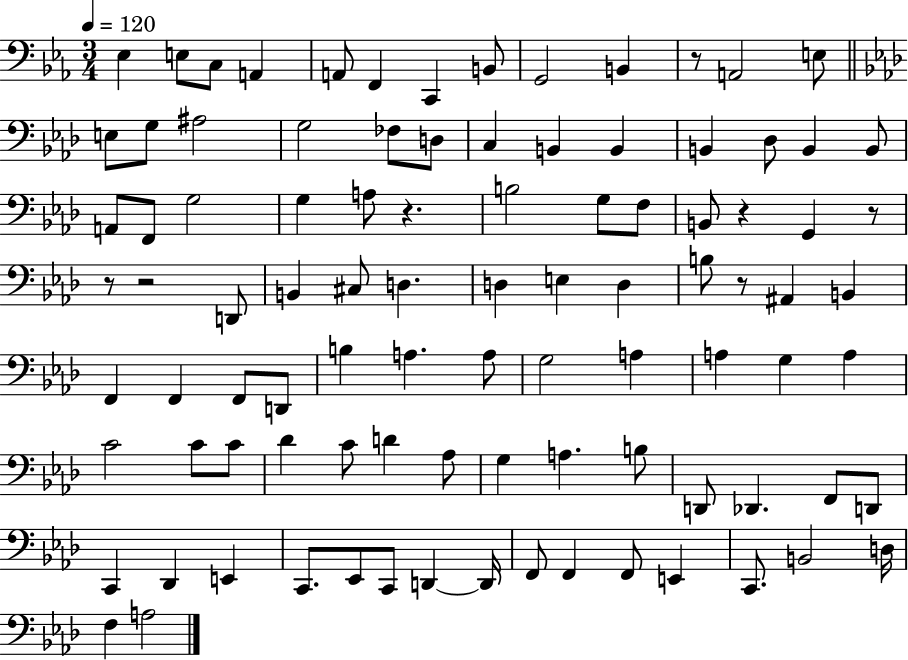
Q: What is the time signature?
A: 3/4